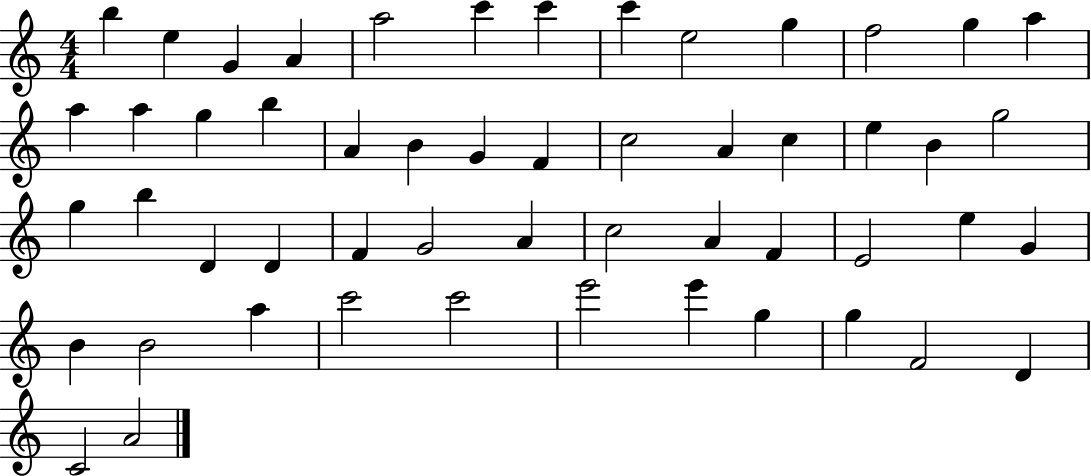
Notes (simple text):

B5/q E5/q G4/q A4/q A5/h C6/q C6/q C6/q E5/h G5/q F5/h G5/q A5/q A5/q A5/q G5/q B5/q A4/q B4/q G4/q F4/q C5/h A4/q C5/q E5/q B4/q G5/h G5/q B5/q D4/q D4/q F4/q G4/h A4/q C5/h A4/q F4/q E4/h E5/q G4/q B4/q B4/h A5/q C6/h C6/h E6/h E6/q G5/q G5/q F4/h D4/q C4/h A4/h